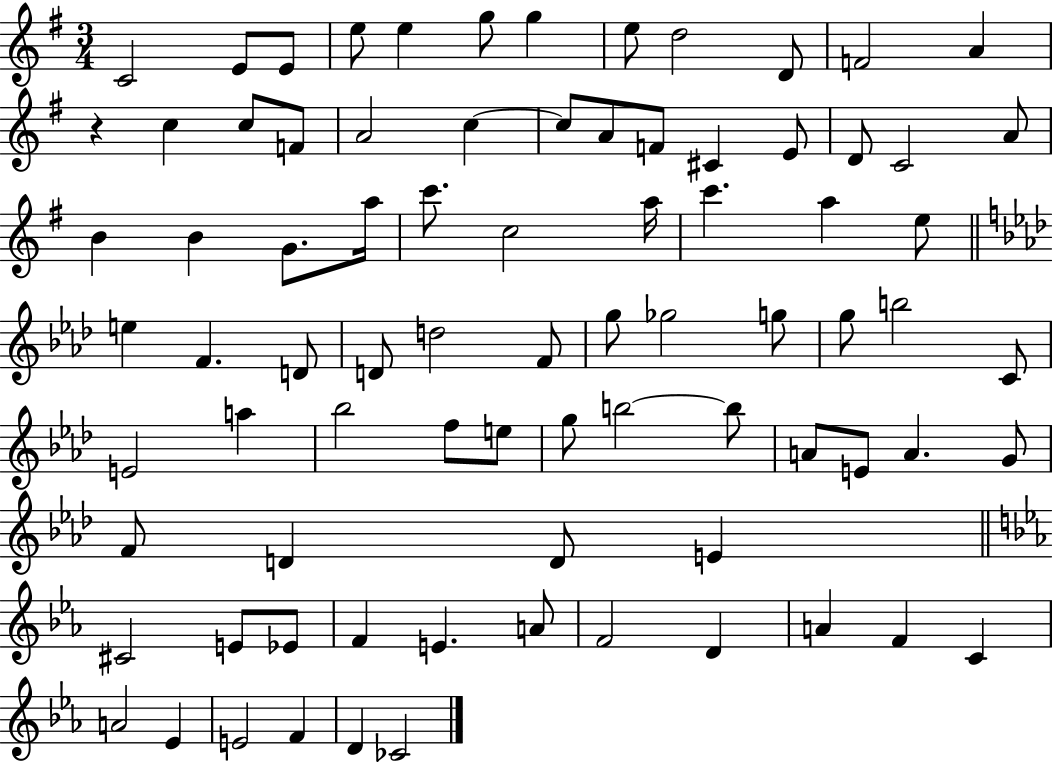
X:1
T:
M:3/4
L:1/8
K:G
C4 E E | e e2 g g2 | e d4 D | =F4 A2 |
z2 c2 c =F | A4 c2- | c A =F ^C2 E | D C4 A |
B2 B2 G3/2 a/2 | c'3/2 c4 a/2 | c'3 a2 e ||
K:Ab
=e2 F3 =D | =D =d4 F | g _g4 =g | g =b4 C |
=E4 =a2 | b4 f =e | g =b4- =b | =A =E =A3 G |
F =D2 =D =E2 ||
K:Eb
^C4 =E _E | F2 =E3 =A | F4 D2 | =A2 F2 C2 |
=A4 E2 | =E4 F2 | D2 _C4 |]